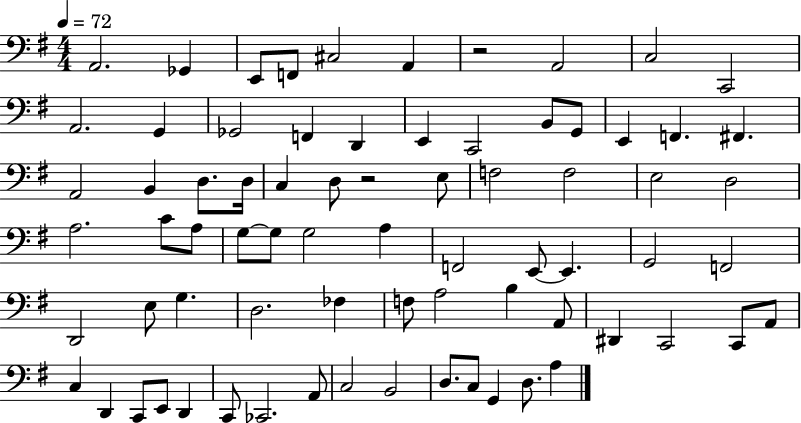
X:1
T:
M:4/4
L:1/8
Q:1/4=72
K:G clef=bass
A,,6 _G,,2 | E,, =F,, ^C,4 A,,2 | z4 A,,4 | C,4 C,,4 |
A,,6 G,,2 | _G,,4 =F,,2 D,,2 | E,,2 C,,4 B,, G,, | E,,2 =F,,3 ^F,,3 |
A,,4 B,,2 D,3/2 D,/2 | C,2 D, z4 E, | =F,4 =F,4 | E,4 D,4 |
A,6 C A, | G,- G, G,4 A,2 | =F,,4 E,,- E,,3 | G,,4 =F,,4 |
D,,4 E, G,3 | D,6 _F,2 | =F, A,4 B,2 A,, | ^D,,2 C,,4 C,, A,, |
C,2 D,,2 C,, E,, D,,2 | C,, _C,,6 A,, | C,4 B,,4 | D,3/2 C, G,,2 D,3/2 A,2 |]